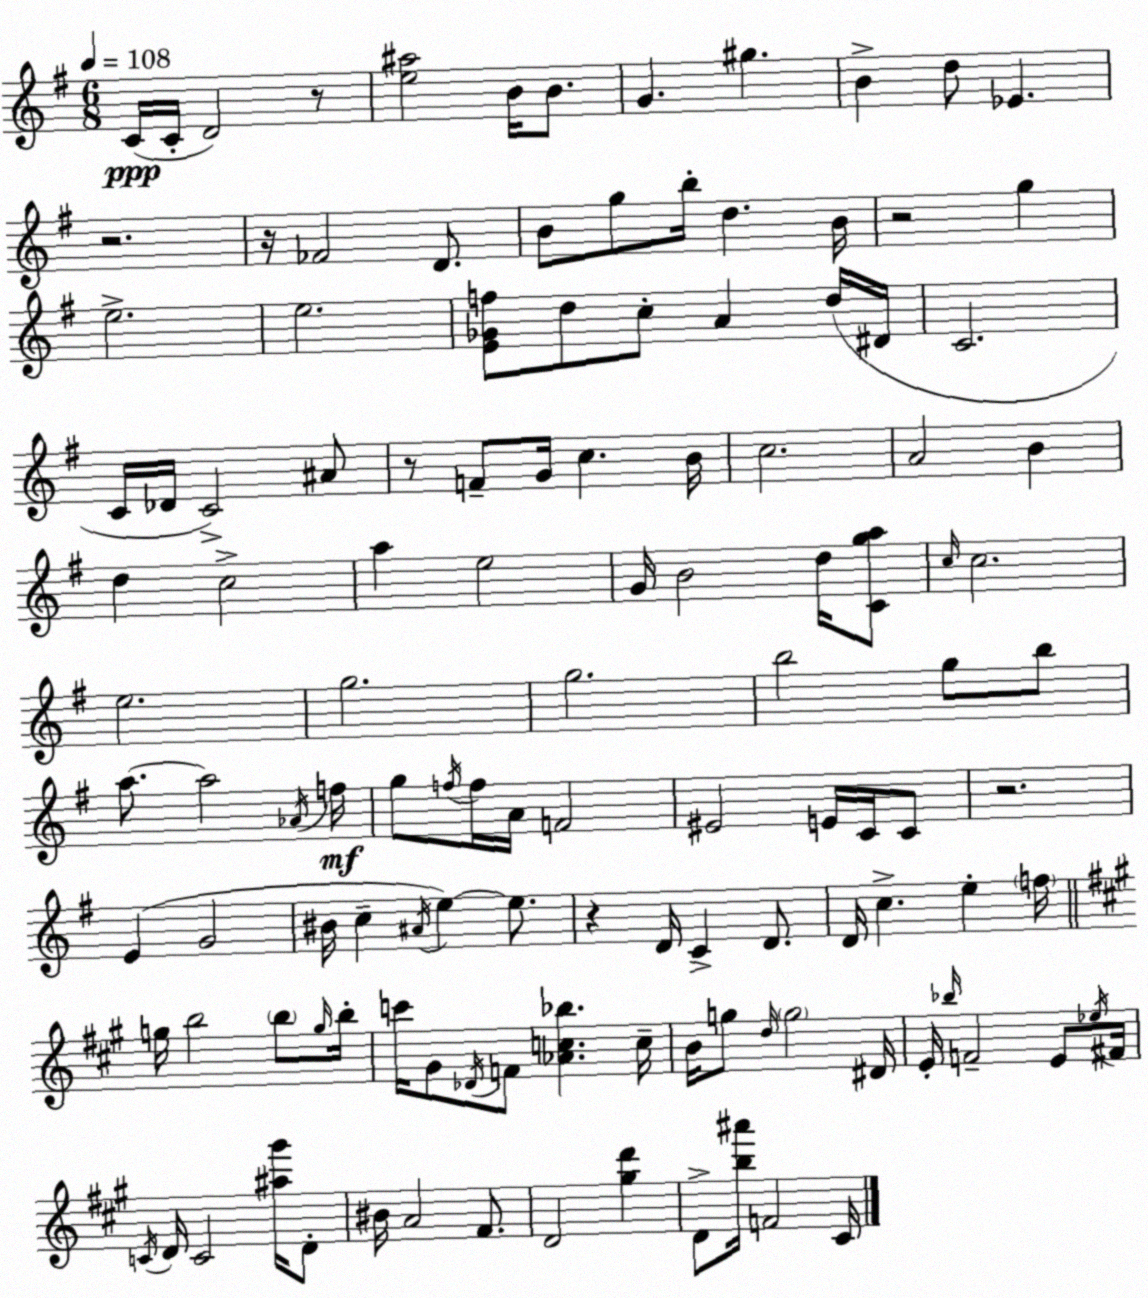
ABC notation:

X:1
T:
M:6/8
L:1/8
Q:1/4=108
K:G
(!ppp!C/2 .C/2 D4) z | [e^a]4 B/2 B3/2 | G3 ^g3 | !accent!B2 d _E3 |
z6 | z/2 _F4 D3/2 | B g .b/2 d3 B/2 | z4 g2 |
!accent!e6 | e6 | [E_G=f] d .c A2 (d/2 ^D/2 | C6 |
C/2 _D/2 !accent!C4) ^A | z !tenuto!=F G/2 c3 B/2 | c6 | A4 B2 |
d2 !accent!c4 | a2 e4 | G/2 B4 d/2 [Cga] | {c/2} c6 |
e6 | g6 | g6 | b4 g b |
a3/2- a4 {/_A/2} !mf!=f/2 | g {/=f/2} =f/2 A/2 =F4 | ^E4 =E/2 C/2 C | z6 |
(E2 G4 | ^B/2 !tenuto!c2 {/^A/2} e2-) e3/2 | z2 D/2 !accent!C2 D3/2 | D/2 !accent!c3 .e2 =f/2 ||
K:A
=g/2 b4 b {=g/2} .b/2 | =c'/2 G {/_D/2} =F [_A=c_b]3 !tenuto!=c/2 | B/2 =g {d/2} =g4 ^D/2 | .E/2 {_b/2} !tenuto!=F4 E {/_e/2} ^F/2 |
{/=C/2} D/2 =C4 [^ag']/2 .D | ^B/2 A4 F3/2 | D4 [gd']2 | !accent!D [b^a']/2 =F4 C/2 |]